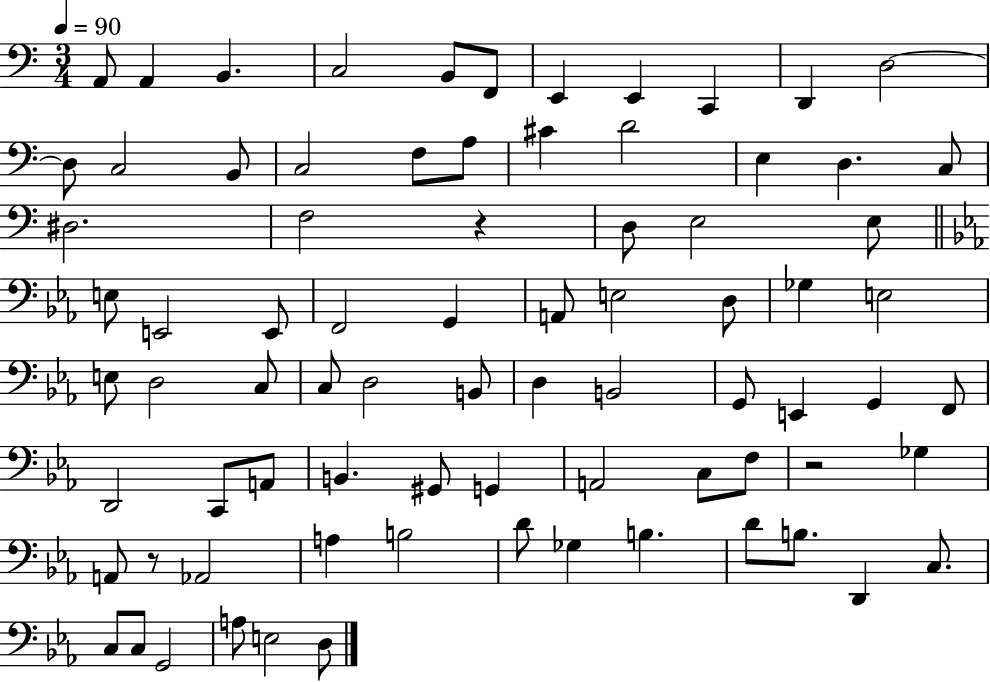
A2/e A2/q B2/q. C3/h B2/e F2/e E2/q E2/q C2/q D2/q D3/h D3/e C3/h B2/e C3/h F3/e A3/e C#4/q D4/h E3/q D3/q. C3/e D#3/h. F3/h R/q D3/e E3/h E3/e E3/e E2/h E2/e F2/h G2/q A2/e E3/h D3/e Gb3/q E3/h E3/e D3/h C3/e C3/e D3/h B2/e D3/q B2/h G2/e E2/q G2/q F2/e D2/h C2/e A2/e B2/q. G#2/e G2/q A2/h C3/e F3/e R/h Gb3/q A2/e R/e Ab2/h A3/q B3/h D4/e Gb3/q B3/q. D4/e B3/e. D2/q C3/e. C3/e C3/e G2/h A3/e E3/h D3/e